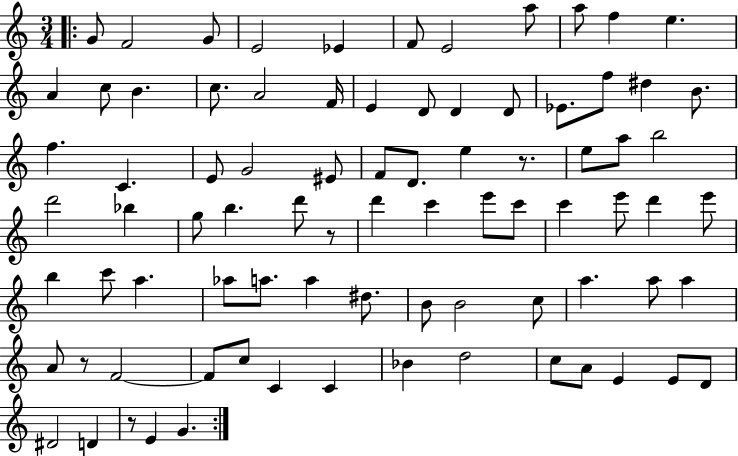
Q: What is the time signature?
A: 3/4